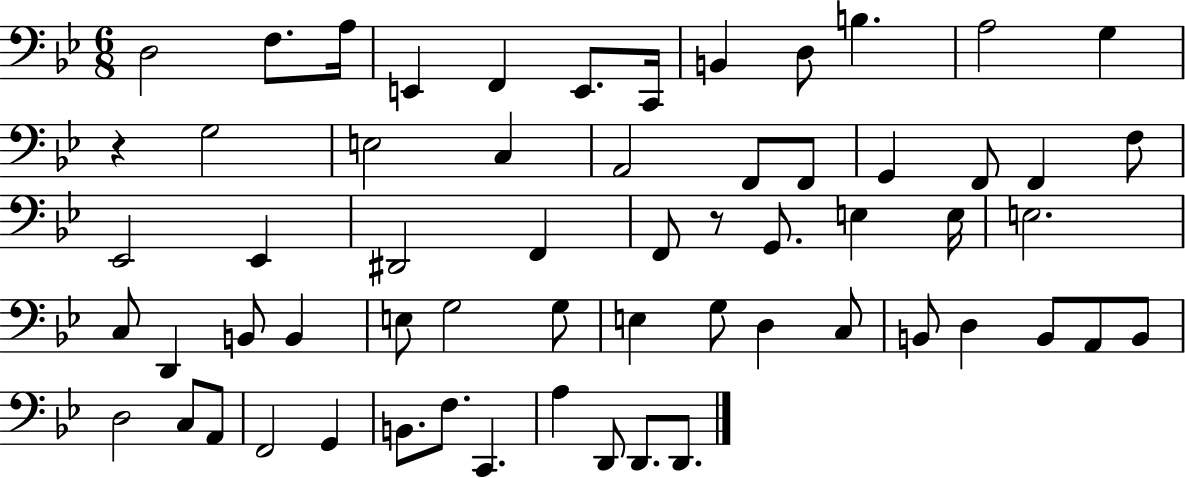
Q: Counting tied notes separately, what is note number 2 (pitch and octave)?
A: F3